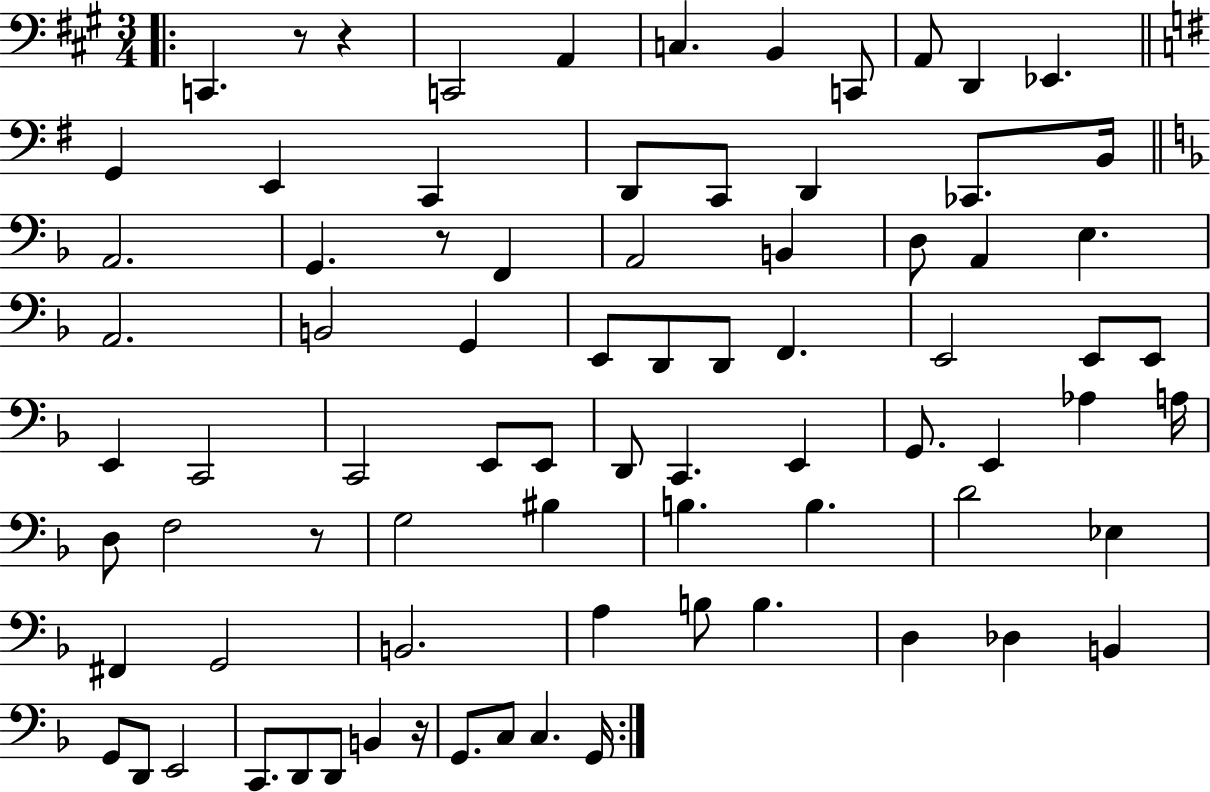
C2/q. R/e R/q C2/h A2/q C3/q. B2/q C2/e A2/e D2/q Eb2/q. G2/q E2/q C2/q D2/e C2/e D2/q Cb2/e. B2/s A2/h. G2/q. R/e F2/q A2/h B2/q D3/e A2/q E3/q. A2/h. B2/h G2/q E2/e D2/e D2/e F2/q. E2/h E2/e E2/e E2/q C2/h C2/h E2/e E2/e D2/e C2/q. E2/q G2/e. E2/q Ab3/q A3/s D3/e F3/h R/e G3/h B#3/q B3/q. B3/q. D4/h Eb3/q F#2/q G2/h B2/h. A3/q B3/e B3/q. D3/q Db3/q B2/q G2/e D2/e E2/h C2/e. D2/e D2/e B2/q R/s G2/e. C3/e C3/q. G2/s